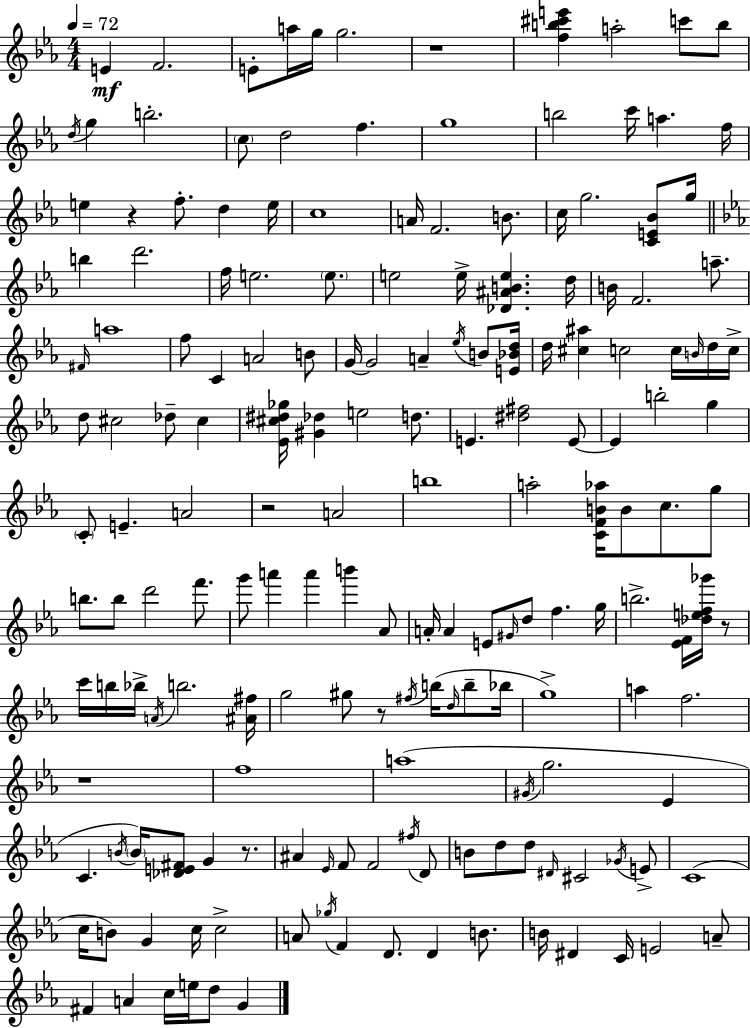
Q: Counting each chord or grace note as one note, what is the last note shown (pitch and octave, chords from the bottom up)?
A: G4